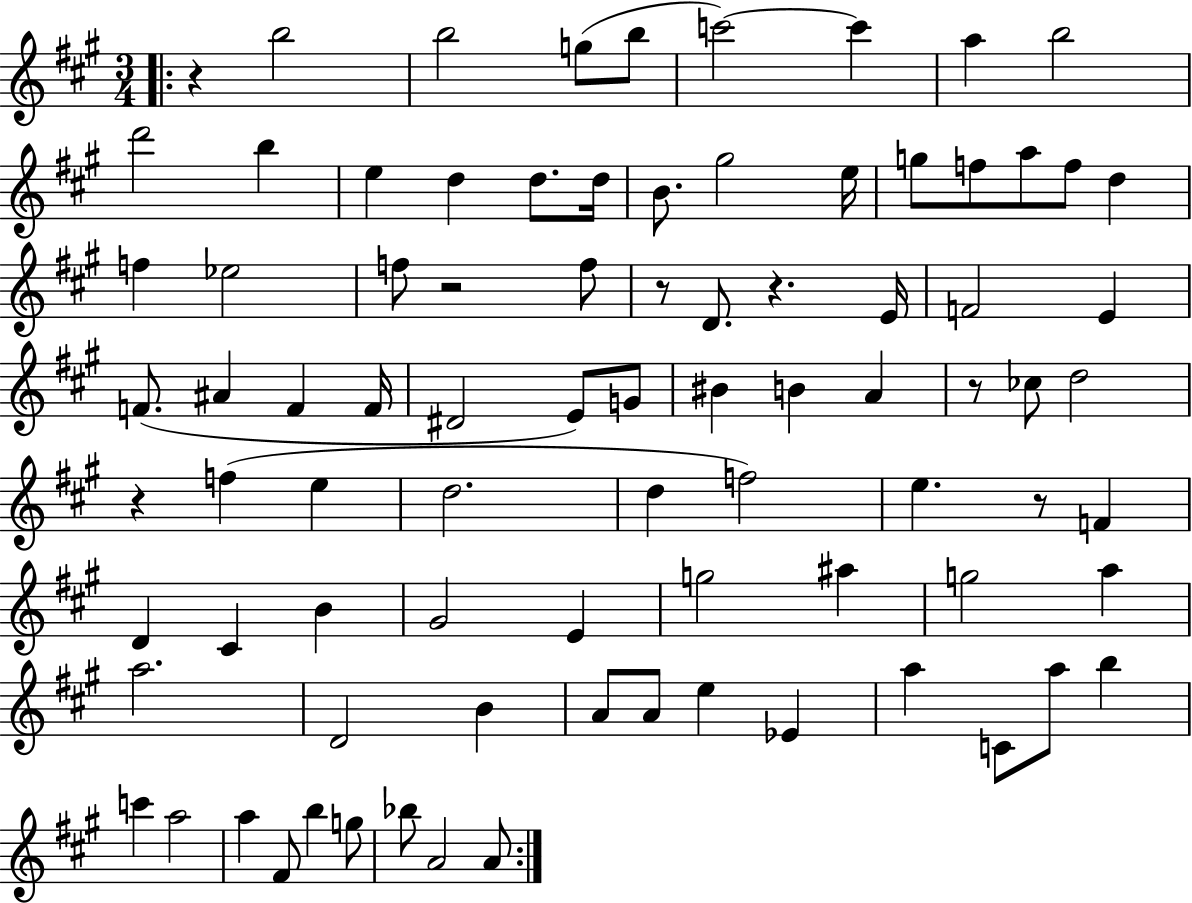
R/q B5/h B5/h G5/e B5/e C6/h C6/q A5/q B5/h D6/h B5/q E5/q D5/q D5/e. D5/s B4/e. G#5/h E5/s G5/e F5/e A5/e F5/e D5/q F5/q Eb5/h F5/e R/h F5/e R/e D4/e. R/q. E4/s F4/h E4/q F4/e. A#4/q F4/q F4/s D#4/h E4/e G4/e B#4/q B4/q A4/q R/e Cb5/e D5/h R/q F5/q E5/q D5/h. D5/q F5/h E5/q. R/e F4/q D4/q C#4/q B4/q G#4/h E4/q G5/h A#5/q G5/h A5/q A5/h. D4/h B4/q A4/e A4/e E5/q Eb4/q A5/q C4/e A5/e B5/q C6/q A5/h A5/q F#4/e B5/q G5/e Bb5/e A4/h A4/e